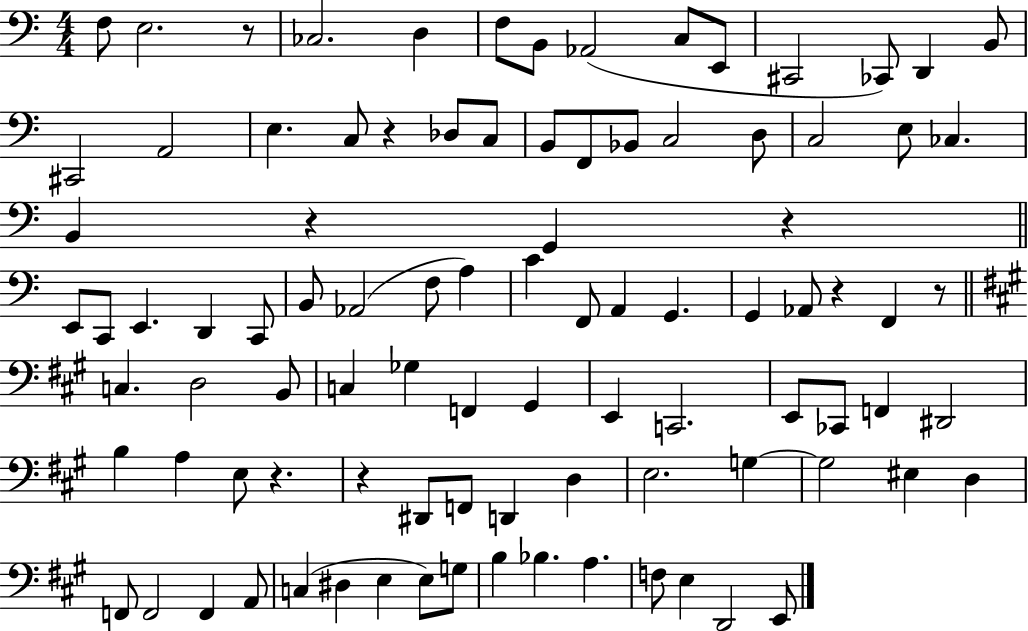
F3/e E3/h. R/e Cb3/h. D3/q F3/e B2/e Ab2/h C3/e E2/e C#2/h Cb2/e D2/q B2/e C#2/h A2/h E3/q. C3/e R/q Db3/e C3/e B2/e F2/e Bb2/e C3/h D3/e C3/h E3/e Cb3/q. B2/q R/q G2/q R/q E2/e C2/e E2/q. D2/q C2/e B2/e Ab2/h F3/e A3/q C4/q F2/e A2/q G2/q. G2/q Ab2/e R/q F2/q R/e C3/q. D3/h B2/e C3/q Gb3/q F2/q G#2/q E2/q C2/h. E2/e Cb2/e F2/q D#2/h B3/q A3/q E3/e R/q. R/q D#2/e F2/e D2/q D3/q E3/h. G3/q G3/h E#3/q D3/q F2/e F2/h F2/q A2/e C3/q D#3/q E3/q E3/e G3/e B3/q Bb3/q. A3/q. F3/e E3/q D2/h E2/e